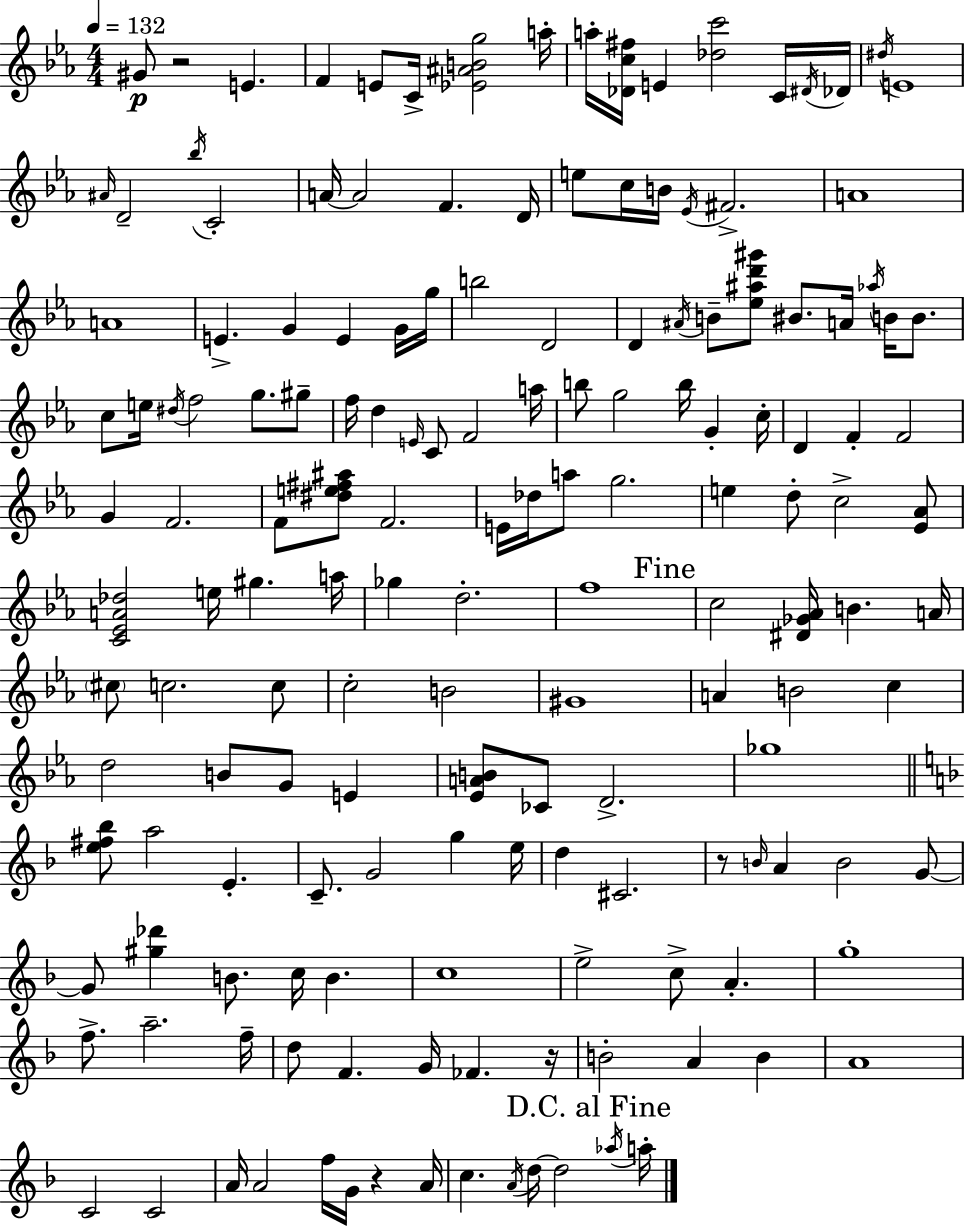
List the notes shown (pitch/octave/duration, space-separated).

G#4/e R/h E4/q. F4/q E4/e C4/s [Eb4,A#4,B4,G5]/h A5/s A5/s [Db4,C5,F#5]/s E4/q [Db5,C6]/h C4/s {D#4/s} Db4/s {D#5/s} E4/w {A#4/s} D4/h {Bb5/s} C4/h A4/s A4/h F4/q. D4/s E5/e C5/s B4/s {Eb4/s} F#4/h. A4/w A4/w E4/q. G4/q E4/q G4/s G5/s B5/h D4/h D4/q {A#4/s} B4/e [Eb5,A#5,D6,G#6]/e B#4/e. A4/s {Ab5/s} B4/s B4/e. C5/e E5/s {D#5/s} F5/h G5/e. G#5/e F5/s D5/q {E4/s} C4/e F4/h A5/s B5/e G5/h B5/s G4/q C5/s D4/q F4/q F4/h G4/q F4/h. F4/e [D#5,E5,F#5,A#5]/e F4/h. E4/s Db5/s A5/e G5/h. E5/q D5/e C5/h [Eb4,Ab4]/e [C4,Eb4,A4,Db5]/h E5/s G#5/q. A5/s Gb5/q D5/h. F5/w C5/h [D#4,Gb4,Ab4]/s B4/q. A4/s C#5/e C5/h. C5/e C5/h B4/h G#4/w A4/q B4/h C5/q D5/h B4/e G4/e E4/q [Eb4,A4,B4]/e Cb4/e D4/h. Gb5/w [E5,F#5,Bb5]/e A5/h E4/q. C4/e. G4/h G5/q E5/s D5/q C#4/h. R/e {B4/s} A4/q B4/h G4/e G4/e [G#5,Db6]/q B4/e. C5/s B4/q. C5/w E5/h C5/e A4/q. G5/w F5/e. A5/h. F5/s D5/e F4/q. G4/s Fb4/q. R/s B4/h A4/q B4/q A4/w C4/h C4/h A4/s A4/h F5/s G4/s R/q A4/s C5/q. {A4/s} D5/s D5/h {Ab5/s} A5/s